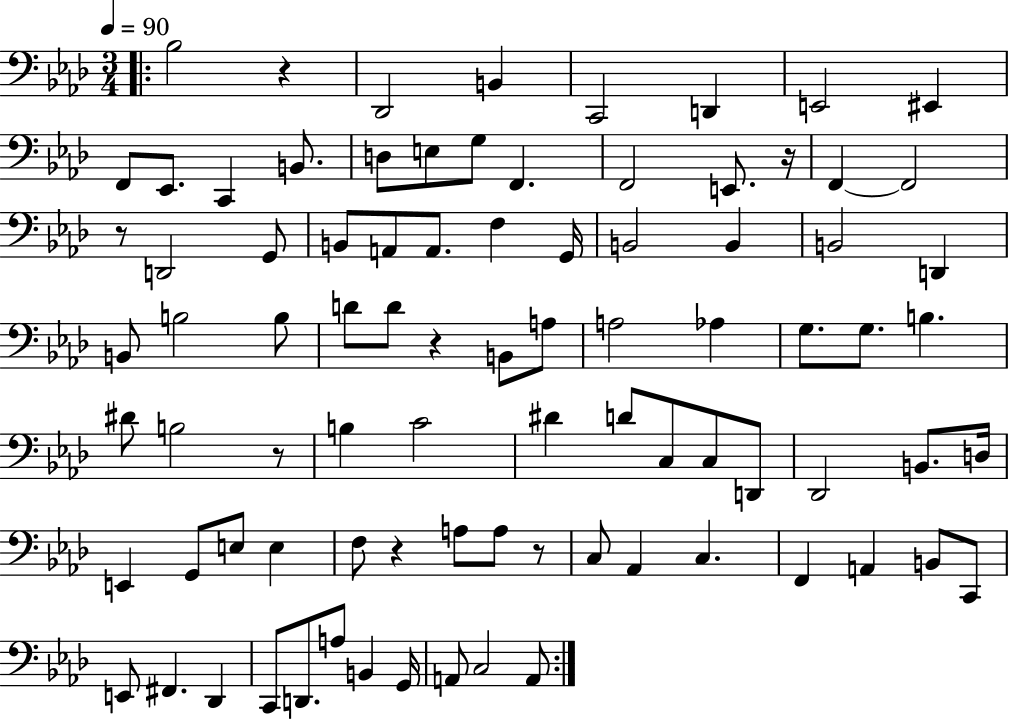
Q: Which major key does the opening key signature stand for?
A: Ab major